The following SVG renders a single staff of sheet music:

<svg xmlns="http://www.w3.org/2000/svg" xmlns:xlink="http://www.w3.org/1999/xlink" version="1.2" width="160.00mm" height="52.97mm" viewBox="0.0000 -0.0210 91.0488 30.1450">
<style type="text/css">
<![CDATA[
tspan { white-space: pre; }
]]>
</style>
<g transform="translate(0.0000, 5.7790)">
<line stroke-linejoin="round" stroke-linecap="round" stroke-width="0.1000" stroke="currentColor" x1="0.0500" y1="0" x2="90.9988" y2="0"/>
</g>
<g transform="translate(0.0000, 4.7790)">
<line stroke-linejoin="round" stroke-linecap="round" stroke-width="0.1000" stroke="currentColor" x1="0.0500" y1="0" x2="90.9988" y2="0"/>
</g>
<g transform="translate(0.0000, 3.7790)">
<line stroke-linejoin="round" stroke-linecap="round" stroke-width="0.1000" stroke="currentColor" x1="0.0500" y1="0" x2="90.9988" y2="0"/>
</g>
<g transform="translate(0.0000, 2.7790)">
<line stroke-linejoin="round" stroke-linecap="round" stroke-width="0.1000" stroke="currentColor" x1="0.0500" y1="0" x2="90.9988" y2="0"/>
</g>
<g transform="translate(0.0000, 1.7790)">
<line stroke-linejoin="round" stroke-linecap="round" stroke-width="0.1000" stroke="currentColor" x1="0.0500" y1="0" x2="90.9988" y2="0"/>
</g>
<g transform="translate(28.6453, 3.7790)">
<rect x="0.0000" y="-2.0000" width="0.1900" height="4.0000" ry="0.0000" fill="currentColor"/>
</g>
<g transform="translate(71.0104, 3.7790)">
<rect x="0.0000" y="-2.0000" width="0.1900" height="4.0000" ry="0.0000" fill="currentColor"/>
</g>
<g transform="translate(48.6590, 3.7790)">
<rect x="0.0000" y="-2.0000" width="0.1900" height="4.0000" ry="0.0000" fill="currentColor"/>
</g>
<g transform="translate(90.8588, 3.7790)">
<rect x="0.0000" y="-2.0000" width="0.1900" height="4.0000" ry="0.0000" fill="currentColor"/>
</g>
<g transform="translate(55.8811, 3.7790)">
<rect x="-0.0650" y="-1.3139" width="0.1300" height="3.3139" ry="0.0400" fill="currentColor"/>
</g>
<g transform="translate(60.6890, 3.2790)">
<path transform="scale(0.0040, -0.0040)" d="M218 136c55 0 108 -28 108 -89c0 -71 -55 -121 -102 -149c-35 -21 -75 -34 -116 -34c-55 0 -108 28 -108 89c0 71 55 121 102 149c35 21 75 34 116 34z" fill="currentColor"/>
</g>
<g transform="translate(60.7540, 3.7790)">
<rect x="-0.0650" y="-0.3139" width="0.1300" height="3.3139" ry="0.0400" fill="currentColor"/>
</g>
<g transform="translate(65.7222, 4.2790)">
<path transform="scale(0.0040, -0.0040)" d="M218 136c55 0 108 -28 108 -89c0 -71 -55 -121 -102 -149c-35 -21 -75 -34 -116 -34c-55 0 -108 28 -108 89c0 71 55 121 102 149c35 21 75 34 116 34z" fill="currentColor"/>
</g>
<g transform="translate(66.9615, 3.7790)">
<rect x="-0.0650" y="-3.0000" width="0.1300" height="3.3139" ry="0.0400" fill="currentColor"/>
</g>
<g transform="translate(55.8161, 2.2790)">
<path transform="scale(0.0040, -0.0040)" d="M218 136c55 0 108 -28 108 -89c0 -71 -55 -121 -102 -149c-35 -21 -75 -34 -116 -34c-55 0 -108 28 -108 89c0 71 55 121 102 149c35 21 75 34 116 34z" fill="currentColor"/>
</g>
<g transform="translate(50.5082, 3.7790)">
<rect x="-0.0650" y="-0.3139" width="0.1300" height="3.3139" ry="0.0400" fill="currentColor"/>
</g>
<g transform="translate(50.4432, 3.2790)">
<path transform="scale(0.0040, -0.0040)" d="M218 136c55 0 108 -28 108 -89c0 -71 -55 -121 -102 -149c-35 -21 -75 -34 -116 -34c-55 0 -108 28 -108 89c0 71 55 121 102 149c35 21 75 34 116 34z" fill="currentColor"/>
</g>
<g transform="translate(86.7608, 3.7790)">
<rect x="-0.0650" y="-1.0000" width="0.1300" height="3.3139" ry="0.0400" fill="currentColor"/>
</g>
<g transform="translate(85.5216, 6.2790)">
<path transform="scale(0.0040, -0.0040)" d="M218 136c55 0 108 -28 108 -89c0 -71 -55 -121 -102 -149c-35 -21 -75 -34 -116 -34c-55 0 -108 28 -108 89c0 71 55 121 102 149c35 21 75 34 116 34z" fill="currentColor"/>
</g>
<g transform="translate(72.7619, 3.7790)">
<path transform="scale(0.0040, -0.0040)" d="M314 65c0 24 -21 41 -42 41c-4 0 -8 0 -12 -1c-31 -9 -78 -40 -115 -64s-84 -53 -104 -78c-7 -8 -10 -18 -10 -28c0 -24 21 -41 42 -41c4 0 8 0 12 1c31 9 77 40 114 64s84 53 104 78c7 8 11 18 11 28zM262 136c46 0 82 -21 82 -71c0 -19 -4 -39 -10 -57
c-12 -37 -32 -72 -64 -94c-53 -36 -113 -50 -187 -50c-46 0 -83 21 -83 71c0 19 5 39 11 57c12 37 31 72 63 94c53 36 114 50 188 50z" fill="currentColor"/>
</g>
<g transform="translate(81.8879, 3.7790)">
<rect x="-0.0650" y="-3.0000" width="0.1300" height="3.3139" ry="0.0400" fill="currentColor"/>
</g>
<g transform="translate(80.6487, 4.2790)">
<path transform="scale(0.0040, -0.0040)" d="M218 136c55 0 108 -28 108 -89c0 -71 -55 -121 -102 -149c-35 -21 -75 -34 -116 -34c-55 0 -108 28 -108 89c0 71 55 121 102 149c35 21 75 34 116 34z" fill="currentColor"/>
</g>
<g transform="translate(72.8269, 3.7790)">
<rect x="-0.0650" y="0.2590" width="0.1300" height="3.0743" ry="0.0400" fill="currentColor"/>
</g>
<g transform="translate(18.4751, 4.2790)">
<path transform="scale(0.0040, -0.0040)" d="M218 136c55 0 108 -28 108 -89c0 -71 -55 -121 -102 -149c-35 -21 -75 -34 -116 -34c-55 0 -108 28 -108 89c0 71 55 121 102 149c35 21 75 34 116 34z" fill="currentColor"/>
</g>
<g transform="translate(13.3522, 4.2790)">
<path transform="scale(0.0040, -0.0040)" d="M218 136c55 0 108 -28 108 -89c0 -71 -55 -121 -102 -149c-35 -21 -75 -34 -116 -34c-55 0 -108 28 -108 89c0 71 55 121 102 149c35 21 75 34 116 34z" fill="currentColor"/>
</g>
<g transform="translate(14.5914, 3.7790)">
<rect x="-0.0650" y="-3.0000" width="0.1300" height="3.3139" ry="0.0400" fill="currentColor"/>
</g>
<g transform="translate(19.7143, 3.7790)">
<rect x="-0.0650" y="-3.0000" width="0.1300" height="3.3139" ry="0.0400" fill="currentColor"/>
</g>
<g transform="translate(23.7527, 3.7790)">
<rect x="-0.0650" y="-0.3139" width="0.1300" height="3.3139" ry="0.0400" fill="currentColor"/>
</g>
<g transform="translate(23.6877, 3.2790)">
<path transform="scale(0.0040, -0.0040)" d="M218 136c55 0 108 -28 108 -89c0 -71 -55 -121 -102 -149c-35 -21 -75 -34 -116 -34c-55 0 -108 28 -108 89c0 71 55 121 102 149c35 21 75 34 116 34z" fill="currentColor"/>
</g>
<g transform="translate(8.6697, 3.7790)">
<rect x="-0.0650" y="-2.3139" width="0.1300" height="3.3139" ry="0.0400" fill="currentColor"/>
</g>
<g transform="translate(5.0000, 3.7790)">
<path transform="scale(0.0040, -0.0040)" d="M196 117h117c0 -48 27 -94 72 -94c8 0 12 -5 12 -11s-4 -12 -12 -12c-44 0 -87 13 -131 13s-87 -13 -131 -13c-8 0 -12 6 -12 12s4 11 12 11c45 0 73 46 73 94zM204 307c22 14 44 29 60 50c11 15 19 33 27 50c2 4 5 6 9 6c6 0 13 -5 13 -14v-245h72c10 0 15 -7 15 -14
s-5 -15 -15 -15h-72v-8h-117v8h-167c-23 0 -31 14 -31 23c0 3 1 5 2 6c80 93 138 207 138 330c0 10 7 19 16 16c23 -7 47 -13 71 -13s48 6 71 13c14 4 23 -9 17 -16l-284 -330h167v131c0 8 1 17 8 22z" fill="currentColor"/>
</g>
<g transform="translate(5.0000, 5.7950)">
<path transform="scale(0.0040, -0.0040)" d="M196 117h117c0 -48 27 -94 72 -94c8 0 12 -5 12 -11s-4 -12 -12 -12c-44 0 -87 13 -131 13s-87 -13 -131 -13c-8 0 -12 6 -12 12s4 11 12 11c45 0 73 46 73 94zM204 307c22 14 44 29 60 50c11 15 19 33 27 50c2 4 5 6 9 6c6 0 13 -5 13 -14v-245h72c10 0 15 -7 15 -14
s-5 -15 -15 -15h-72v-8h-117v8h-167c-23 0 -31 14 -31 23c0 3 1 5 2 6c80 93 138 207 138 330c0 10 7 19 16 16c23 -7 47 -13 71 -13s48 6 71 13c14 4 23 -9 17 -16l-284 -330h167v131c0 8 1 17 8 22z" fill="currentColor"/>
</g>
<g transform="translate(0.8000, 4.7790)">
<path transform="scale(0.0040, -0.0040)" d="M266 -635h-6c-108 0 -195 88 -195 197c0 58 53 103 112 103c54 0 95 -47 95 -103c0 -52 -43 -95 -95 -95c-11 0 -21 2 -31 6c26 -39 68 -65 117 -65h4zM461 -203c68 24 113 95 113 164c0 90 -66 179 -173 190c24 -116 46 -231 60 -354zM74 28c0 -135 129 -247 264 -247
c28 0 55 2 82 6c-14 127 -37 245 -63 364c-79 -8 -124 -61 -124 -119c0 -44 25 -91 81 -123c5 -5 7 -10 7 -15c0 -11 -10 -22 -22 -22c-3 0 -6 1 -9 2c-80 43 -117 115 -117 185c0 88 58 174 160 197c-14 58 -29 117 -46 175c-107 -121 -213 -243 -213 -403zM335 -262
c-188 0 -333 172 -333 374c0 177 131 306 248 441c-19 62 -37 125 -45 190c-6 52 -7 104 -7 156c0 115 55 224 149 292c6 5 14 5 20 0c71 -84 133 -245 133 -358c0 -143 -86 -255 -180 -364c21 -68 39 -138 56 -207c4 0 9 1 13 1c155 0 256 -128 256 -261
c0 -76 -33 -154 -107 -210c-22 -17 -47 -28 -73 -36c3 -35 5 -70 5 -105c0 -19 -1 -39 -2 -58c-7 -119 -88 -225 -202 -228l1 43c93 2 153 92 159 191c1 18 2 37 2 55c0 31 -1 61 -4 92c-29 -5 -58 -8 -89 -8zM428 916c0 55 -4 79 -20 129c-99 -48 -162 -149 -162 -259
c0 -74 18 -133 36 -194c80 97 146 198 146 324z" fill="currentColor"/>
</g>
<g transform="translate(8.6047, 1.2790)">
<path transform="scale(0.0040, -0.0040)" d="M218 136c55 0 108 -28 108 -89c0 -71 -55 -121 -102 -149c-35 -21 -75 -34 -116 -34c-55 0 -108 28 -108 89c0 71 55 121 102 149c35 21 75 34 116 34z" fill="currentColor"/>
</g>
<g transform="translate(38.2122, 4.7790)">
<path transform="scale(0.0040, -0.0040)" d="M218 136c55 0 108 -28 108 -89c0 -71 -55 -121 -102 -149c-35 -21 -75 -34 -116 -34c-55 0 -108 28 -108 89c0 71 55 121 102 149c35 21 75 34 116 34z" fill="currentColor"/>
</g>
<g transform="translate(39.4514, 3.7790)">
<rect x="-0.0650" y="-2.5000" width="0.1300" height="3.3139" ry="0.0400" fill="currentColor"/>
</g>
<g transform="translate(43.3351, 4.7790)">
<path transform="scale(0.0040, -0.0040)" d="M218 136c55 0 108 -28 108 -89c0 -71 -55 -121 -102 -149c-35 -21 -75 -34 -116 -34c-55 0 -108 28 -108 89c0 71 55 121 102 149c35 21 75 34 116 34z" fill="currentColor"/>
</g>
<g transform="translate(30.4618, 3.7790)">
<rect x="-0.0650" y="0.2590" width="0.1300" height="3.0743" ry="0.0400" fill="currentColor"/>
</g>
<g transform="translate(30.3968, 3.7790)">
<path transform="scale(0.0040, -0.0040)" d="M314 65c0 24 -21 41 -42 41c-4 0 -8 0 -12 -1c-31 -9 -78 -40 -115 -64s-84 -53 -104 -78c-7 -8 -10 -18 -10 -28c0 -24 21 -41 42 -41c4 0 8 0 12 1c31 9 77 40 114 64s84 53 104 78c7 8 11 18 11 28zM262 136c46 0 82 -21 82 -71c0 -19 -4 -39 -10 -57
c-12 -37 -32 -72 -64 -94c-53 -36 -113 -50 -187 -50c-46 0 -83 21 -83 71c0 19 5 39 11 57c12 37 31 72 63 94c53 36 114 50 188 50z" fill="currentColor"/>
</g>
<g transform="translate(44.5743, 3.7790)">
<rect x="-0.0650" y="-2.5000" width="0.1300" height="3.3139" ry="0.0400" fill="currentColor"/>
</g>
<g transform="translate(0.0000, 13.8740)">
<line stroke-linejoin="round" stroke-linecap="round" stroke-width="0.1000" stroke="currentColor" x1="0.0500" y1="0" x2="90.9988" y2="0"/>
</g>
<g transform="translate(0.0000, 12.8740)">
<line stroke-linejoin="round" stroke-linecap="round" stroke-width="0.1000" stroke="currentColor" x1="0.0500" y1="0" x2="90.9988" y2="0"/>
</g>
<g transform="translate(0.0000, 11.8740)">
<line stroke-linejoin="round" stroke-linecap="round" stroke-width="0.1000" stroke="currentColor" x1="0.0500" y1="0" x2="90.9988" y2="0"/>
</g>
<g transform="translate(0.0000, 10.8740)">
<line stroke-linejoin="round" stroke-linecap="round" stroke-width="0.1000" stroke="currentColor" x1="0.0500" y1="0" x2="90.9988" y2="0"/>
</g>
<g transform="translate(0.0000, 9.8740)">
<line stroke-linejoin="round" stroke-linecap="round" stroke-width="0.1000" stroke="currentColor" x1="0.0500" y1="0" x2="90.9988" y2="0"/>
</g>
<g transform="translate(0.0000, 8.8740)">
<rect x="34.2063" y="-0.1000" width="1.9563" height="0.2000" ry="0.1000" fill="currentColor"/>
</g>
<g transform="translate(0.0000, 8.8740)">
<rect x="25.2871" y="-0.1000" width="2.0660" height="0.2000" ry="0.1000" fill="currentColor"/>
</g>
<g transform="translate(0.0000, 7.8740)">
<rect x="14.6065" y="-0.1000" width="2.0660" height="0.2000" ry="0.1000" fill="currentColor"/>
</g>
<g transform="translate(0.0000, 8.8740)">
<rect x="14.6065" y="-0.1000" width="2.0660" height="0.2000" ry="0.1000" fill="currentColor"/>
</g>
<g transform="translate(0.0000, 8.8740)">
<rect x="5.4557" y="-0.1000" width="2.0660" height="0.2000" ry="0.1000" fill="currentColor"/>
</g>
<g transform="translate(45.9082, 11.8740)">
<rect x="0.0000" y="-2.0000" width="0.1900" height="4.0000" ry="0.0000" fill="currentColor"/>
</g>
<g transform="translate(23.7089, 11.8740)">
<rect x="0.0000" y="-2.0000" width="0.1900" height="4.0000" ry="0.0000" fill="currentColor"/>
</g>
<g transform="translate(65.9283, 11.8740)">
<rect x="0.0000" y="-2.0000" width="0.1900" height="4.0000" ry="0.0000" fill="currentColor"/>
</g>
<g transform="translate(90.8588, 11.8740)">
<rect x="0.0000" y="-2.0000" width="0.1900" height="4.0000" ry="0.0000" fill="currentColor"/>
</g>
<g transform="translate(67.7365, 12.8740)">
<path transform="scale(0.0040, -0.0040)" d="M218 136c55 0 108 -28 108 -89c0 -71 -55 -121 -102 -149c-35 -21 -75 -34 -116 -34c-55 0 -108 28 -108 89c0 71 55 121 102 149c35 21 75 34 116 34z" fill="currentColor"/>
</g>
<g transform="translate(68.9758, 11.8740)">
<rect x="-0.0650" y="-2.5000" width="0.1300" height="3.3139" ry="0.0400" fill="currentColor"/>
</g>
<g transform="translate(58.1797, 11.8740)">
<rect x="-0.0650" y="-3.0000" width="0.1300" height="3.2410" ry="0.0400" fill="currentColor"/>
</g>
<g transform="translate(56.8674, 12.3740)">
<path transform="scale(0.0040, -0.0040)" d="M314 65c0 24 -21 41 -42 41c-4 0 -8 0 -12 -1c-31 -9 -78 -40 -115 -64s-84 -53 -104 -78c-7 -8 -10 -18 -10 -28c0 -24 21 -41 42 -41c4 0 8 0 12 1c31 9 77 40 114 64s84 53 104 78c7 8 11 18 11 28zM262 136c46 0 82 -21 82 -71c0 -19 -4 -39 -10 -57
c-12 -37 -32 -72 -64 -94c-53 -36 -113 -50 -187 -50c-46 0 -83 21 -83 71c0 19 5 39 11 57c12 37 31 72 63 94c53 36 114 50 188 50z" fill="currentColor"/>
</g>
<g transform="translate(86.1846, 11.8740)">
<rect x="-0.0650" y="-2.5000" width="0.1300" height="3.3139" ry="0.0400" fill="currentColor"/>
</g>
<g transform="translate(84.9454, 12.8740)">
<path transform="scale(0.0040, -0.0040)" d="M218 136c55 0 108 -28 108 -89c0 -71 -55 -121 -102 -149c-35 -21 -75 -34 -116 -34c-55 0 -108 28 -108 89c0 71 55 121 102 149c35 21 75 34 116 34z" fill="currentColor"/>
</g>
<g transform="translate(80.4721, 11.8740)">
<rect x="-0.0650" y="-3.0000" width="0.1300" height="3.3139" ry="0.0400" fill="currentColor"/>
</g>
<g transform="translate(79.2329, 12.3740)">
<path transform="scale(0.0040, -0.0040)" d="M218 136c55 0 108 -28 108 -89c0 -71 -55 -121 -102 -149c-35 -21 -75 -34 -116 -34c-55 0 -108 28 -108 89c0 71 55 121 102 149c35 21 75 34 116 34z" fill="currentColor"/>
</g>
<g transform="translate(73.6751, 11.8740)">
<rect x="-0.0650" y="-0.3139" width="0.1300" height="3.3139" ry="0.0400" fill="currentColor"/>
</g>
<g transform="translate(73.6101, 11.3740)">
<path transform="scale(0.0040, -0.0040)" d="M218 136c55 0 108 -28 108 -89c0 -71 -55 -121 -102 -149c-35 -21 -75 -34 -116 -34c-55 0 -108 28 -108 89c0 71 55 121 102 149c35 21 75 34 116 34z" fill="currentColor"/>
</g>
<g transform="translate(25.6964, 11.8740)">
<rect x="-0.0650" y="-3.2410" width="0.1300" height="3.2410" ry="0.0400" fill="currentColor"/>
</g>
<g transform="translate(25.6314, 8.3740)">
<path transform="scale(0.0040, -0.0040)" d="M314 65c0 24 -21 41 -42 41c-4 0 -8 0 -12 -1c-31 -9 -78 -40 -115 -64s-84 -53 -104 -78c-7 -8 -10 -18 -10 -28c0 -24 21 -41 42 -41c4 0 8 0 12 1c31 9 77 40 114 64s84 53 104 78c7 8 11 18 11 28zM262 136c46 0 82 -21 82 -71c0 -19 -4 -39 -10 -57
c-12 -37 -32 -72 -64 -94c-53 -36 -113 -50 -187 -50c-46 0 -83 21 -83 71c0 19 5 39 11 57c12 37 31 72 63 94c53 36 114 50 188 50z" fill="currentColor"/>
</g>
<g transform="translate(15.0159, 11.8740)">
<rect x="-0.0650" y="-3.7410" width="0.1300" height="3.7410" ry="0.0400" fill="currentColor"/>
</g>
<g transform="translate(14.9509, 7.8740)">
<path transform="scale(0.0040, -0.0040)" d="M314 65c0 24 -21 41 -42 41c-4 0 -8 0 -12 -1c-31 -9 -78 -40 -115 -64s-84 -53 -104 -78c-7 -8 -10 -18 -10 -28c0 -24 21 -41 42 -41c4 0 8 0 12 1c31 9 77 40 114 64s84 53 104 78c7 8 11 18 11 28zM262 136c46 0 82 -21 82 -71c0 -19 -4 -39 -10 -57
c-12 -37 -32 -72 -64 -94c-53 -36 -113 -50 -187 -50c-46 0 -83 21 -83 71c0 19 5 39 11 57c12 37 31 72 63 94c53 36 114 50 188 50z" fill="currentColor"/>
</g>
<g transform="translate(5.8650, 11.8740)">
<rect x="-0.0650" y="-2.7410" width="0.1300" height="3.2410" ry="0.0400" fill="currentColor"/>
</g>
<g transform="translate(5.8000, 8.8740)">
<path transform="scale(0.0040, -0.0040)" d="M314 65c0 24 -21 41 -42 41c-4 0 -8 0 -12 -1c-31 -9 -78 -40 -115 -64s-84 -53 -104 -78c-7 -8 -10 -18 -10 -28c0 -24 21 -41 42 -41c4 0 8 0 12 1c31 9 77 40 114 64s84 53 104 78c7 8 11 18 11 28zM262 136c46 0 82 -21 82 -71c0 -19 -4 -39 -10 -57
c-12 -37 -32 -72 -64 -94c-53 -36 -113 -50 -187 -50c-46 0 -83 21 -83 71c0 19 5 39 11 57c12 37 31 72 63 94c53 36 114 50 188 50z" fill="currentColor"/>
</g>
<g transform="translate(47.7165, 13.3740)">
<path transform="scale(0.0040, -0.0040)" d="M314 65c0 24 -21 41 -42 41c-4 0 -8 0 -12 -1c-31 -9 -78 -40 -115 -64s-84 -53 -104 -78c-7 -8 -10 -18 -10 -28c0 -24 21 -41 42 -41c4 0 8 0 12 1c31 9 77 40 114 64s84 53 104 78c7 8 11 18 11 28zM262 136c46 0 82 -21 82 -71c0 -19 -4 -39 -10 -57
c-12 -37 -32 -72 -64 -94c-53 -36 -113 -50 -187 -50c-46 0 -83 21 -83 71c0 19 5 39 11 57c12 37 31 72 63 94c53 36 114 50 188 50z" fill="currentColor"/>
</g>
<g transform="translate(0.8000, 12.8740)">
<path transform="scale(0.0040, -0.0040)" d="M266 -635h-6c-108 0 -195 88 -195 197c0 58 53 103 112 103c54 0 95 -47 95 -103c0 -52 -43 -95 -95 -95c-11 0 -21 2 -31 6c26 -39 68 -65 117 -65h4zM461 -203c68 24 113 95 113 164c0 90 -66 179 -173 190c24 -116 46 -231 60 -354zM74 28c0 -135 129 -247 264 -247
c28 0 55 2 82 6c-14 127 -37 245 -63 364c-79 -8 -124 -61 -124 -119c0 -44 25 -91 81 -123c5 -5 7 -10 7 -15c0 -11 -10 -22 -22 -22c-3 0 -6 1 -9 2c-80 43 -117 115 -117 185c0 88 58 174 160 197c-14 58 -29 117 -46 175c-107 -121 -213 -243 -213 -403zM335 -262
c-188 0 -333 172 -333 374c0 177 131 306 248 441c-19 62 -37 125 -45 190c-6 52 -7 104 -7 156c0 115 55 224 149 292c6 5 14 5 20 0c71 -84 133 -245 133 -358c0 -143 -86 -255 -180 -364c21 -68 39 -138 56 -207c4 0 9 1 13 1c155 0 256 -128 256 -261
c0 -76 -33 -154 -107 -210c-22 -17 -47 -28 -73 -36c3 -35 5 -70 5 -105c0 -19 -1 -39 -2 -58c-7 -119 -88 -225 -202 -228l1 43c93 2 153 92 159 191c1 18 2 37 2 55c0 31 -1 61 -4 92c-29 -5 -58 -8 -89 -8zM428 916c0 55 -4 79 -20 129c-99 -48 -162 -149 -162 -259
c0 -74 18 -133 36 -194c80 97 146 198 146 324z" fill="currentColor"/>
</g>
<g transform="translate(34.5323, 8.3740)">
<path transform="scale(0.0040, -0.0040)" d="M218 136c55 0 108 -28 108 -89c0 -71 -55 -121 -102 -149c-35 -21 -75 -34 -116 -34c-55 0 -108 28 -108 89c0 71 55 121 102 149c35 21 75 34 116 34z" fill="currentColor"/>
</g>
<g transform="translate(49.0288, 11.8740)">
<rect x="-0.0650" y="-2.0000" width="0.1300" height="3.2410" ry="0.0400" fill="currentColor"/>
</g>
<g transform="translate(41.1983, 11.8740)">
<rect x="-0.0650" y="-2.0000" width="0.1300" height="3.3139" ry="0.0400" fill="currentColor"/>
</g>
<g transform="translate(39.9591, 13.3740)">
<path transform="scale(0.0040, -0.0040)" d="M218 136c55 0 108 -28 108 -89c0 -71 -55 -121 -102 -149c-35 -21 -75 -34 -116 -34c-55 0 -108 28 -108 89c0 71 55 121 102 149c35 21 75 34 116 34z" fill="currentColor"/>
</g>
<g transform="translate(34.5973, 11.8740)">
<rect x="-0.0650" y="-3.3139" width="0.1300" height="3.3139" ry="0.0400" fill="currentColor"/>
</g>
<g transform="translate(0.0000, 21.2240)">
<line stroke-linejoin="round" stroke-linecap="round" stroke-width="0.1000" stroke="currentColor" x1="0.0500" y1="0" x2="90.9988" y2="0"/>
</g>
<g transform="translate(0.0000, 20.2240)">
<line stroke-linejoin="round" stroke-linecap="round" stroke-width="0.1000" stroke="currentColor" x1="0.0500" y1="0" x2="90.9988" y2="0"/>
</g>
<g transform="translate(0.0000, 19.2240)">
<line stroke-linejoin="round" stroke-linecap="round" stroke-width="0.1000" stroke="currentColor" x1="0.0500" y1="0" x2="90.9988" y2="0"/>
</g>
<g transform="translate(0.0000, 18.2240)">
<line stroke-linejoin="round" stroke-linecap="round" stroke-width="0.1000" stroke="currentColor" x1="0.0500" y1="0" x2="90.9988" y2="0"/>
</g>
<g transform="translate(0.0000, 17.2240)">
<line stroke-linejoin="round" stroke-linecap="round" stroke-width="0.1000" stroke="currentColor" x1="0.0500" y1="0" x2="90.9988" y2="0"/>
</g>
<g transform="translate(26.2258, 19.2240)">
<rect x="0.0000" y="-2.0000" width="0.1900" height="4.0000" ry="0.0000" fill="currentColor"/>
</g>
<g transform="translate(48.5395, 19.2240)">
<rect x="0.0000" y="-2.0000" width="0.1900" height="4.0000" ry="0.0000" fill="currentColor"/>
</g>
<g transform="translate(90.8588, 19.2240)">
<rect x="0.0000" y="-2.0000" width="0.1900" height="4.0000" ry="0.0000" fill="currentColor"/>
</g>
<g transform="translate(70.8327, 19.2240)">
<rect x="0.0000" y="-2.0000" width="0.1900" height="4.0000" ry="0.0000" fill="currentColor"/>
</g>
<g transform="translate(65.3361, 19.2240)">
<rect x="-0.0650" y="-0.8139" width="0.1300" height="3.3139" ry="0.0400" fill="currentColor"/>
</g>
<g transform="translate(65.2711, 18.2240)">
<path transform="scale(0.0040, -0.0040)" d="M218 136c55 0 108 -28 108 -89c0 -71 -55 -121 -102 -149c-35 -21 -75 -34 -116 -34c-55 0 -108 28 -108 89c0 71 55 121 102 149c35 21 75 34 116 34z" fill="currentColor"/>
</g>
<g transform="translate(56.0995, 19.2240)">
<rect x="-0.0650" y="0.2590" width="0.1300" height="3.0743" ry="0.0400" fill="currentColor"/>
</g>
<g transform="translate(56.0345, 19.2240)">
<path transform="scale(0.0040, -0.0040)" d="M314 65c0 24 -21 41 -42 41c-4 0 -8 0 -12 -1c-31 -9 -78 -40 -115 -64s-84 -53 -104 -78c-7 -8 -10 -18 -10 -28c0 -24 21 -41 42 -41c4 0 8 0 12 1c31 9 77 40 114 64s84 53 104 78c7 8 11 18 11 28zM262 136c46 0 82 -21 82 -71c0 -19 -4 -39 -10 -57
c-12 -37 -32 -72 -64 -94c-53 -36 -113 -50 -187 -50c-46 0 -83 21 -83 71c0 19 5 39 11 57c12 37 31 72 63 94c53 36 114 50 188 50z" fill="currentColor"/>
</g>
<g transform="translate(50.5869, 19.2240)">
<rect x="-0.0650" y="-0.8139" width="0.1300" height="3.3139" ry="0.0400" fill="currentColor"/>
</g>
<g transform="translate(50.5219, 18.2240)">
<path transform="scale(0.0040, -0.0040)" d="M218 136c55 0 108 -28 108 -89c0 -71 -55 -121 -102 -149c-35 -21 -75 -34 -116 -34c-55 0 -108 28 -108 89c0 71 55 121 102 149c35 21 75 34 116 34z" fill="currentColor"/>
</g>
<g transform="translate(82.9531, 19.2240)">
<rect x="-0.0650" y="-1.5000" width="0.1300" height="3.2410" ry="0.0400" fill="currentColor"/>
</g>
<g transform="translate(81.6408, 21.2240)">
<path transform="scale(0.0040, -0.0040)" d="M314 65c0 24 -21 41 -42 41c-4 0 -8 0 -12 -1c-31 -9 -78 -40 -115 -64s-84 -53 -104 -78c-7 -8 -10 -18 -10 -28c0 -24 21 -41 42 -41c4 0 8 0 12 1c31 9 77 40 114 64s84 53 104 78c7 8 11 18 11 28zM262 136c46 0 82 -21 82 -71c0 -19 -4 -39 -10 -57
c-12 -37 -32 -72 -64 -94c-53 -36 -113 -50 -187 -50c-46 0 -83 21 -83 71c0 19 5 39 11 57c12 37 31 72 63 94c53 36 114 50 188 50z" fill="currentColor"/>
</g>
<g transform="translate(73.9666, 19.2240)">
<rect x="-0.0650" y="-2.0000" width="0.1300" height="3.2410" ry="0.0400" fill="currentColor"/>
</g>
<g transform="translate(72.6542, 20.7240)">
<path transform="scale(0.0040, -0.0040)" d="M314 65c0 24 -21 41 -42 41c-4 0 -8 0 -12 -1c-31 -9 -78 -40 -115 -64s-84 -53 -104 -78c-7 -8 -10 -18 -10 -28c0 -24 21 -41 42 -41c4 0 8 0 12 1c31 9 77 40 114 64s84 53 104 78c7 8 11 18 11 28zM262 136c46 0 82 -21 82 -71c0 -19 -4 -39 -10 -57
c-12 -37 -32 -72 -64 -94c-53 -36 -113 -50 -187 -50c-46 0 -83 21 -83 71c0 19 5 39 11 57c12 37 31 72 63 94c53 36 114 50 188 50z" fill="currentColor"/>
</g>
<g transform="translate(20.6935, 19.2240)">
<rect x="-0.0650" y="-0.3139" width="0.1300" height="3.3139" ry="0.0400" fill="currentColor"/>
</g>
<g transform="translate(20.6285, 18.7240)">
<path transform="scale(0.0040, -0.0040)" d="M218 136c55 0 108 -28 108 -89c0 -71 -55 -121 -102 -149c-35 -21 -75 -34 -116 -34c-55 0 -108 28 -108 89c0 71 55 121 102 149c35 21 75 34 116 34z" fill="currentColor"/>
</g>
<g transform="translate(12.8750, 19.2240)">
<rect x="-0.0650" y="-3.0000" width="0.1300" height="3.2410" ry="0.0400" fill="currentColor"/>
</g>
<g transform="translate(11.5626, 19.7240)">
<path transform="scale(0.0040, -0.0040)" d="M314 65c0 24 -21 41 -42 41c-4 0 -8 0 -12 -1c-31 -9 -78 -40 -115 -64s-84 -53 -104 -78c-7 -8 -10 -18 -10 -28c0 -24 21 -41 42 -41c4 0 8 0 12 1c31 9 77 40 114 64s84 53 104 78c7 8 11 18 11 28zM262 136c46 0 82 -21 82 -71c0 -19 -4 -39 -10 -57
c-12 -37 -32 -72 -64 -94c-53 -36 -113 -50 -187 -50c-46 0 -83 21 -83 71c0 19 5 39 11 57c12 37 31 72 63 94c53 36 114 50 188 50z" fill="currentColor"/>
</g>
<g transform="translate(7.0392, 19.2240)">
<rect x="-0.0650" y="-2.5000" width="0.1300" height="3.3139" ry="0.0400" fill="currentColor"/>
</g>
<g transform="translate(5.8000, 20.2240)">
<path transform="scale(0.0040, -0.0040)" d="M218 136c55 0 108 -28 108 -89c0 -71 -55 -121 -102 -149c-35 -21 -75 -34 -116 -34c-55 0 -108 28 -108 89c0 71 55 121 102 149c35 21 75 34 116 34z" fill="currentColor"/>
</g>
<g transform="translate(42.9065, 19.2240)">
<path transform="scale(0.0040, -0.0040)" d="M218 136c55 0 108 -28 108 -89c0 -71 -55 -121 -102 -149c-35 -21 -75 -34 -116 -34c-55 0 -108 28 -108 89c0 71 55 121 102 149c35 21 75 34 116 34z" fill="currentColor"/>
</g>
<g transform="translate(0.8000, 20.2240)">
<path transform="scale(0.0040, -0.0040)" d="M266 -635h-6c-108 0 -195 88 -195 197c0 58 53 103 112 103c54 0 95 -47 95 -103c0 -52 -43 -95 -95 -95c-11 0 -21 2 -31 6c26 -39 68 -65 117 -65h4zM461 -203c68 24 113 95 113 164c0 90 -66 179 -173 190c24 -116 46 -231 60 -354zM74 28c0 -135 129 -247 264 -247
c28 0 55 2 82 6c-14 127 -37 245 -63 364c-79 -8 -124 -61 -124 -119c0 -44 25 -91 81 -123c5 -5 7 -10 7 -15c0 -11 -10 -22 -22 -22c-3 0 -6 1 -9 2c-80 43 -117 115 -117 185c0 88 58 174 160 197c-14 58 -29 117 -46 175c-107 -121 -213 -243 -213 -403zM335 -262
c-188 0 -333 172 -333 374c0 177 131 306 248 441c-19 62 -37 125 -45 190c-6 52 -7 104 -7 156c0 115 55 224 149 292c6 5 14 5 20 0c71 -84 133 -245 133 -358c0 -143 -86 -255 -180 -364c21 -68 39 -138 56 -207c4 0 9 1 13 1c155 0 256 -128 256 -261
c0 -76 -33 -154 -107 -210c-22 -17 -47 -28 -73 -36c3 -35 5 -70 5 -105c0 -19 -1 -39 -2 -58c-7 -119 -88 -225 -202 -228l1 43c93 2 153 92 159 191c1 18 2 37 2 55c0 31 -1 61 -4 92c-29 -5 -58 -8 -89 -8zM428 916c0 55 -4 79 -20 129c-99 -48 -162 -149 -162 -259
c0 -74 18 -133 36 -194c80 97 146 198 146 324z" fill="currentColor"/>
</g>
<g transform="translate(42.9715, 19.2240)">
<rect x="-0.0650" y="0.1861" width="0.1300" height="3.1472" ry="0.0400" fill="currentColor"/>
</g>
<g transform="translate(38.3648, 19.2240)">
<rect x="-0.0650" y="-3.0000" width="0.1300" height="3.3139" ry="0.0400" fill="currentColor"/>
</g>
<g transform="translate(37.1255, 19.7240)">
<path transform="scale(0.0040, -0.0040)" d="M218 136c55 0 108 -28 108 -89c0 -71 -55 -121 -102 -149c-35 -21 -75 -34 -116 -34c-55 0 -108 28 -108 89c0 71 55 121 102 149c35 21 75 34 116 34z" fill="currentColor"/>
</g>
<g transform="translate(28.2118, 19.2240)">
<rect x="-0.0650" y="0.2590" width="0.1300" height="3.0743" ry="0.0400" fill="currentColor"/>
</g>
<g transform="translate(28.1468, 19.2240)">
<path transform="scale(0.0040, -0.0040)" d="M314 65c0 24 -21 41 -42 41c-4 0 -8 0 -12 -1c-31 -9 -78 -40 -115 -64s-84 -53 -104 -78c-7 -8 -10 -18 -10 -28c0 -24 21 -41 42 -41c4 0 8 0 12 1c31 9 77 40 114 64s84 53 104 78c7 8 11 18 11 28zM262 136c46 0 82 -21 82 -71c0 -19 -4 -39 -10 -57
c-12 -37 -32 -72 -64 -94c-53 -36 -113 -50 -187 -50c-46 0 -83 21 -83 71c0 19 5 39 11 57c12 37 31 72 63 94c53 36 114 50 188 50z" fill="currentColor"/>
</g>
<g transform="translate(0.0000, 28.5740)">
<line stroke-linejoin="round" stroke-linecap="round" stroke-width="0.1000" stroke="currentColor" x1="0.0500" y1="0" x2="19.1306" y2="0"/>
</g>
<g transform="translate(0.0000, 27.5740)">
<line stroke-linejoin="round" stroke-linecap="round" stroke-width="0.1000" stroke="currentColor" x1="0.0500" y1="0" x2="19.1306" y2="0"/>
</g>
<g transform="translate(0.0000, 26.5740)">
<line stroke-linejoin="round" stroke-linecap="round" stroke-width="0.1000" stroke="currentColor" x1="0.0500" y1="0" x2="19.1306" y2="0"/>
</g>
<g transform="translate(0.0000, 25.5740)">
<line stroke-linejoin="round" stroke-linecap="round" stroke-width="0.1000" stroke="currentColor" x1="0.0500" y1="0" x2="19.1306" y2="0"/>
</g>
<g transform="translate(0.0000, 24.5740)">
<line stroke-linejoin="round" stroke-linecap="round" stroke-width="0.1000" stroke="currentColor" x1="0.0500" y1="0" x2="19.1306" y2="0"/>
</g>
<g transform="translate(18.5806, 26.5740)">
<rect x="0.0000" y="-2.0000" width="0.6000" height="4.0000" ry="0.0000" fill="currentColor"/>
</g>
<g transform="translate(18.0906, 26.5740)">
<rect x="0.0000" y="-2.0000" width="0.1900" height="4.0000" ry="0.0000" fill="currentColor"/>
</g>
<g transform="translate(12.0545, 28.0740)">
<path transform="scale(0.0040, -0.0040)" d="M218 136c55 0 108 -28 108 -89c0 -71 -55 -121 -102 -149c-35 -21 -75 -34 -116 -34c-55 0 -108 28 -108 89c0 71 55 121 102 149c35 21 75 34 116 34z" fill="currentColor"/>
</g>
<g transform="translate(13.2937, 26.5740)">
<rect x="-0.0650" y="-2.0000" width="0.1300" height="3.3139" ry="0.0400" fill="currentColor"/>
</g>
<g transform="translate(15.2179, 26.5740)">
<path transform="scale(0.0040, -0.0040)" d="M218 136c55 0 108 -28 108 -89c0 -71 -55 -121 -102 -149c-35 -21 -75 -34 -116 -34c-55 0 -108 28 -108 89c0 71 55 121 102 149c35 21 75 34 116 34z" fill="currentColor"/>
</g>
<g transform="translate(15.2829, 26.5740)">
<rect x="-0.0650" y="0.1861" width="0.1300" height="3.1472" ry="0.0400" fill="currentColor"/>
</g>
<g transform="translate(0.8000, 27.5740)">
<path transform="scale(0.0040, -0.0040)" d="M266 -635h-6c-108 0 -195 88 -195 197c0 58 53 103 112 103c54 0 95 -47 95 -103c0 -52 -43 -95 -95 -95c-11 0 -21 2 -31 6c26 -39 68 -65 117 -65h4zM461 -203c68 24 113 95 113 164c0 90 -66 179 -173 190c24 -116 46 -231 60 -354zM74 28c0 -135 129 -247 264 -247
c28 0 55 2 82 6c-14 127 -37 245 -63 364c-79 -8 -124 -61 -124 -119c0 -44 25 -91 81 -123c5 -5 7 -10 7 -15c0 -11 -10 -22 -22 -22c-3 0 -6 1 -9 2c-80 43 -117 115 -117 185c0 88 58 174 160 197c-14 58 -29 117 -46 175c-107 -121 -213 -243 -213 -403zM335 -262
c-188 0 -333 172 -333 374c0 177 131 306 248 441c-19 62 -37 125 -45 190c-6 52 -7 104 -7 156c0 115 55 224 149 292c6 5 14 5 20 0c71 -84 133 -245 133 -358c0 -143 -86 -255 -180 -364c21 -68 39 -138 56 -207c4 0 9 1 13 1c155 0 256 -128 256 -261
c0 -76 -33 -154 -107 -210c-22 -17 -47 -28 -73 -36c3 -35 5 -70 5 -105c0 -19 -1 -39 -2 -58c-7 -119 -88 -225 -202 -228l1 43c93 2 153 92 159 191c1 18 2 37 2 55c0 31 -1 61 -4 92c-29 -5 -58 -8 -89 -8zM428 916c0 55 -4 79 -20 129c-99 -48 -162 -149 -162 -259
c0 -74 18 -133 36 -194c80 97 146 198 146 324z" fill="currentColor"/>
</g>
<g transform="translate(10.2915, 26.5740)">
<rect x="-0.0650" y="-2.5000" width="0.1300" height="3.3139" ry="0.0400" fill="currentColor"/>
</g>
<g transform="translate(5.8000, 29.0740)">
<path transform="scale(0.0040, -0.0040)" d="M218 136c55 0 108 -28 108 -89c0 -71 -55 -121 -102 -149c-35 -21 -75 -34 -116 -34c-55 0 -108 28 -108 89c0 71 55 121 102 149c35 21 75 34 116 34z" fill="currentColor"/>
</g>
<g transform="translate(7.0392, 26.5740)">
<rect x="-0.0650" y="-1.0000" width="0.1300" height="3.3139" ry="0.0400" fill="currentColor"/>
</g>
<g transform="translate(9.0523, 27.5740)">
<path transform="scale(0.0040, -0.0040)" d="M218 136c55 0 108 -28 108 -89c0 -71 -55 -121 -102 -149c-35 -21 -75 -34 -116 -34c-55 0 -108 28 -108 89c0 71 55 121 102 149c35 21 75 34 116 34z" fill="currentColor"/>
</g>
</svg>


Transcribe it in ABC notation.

X:1
T:
M:4/4
L:1/8
K:C
g2 A2 A2 c2 | B4 G2 G2 | c2 e2 c2 A2 | B4 A2 D2 |
a4 c'4 | b4 b2 F2 | F4 A4 | G2 c2 A2 G2 |
G2 A4 c2 | B4 A2 B2 | d2 B4 d2 | F4 E4 |
D2 G2 F2 B2 |]